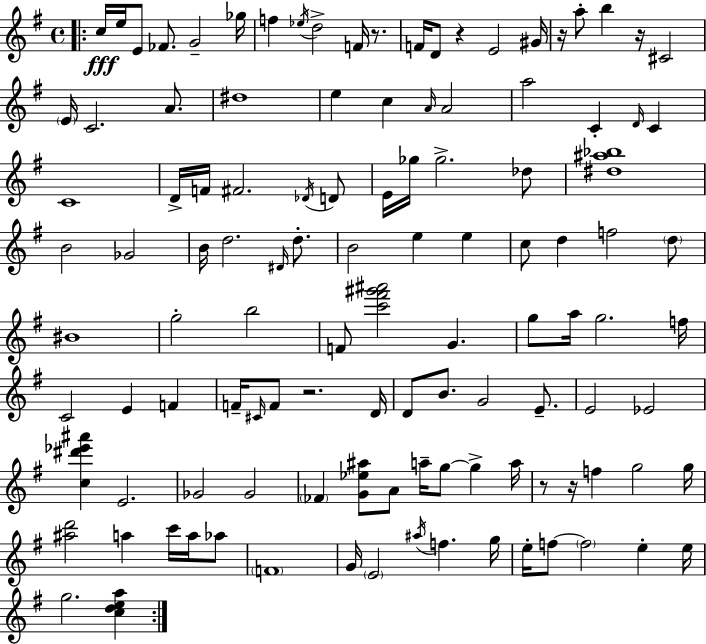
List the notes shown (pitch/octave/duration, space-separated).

C5/s E5/s E4/e Fb4/e. G4/h Gb5/s F5/q {Eb5/s} D5/h F4/s R/e. F4/s D4/e R/q E4/h G#4/s R/s A5/e B5/q R/s C#4/h E4/s C4/h. A4/e. D#5/w E5/q C5/q {A4/s} A4/h A5/h C4/q {D4/s} C4/q C4/w D4/s F4/s F#4/h. {Db4/s} D4/e E4/s Gb5/s Gb5/h. Db5/e [D#5,A#5,Bb5]/w B4/h Gb4/h B4/s D5/h. {D#4/s} D5/e. B4/h E5/q E5/q C5/e D5/q F5/h D5/e B#4/w G5/h B5/h F4/e [C6,F#6,G#6,A#6]/h G4/q. G5/e A5/s G5/h. F5/s C4/h E4/q F4/q F4/s {C#4/s} F4/e R/h. D4/s D4/e B4/e. G4/h E4/e. E4/h Eb4/h [C5,D#6,Eb6,A#6]/q E4/h. Gb4/h Gb4/h Fb4/q [G4,Eb5,A#5]/e A4/e A5/s G5/e G5/q A5/s R/e R/s F5/q G5/h G5/s [A#5,D6]/h A5/q C6/s A5/s Ab5/e F4/w G4/s E4/h {A#5/s} F5/q. G5/s E5/s F5/e F5/h E5/q E5/s G5/h. [C5,D5,E5,A5]/q